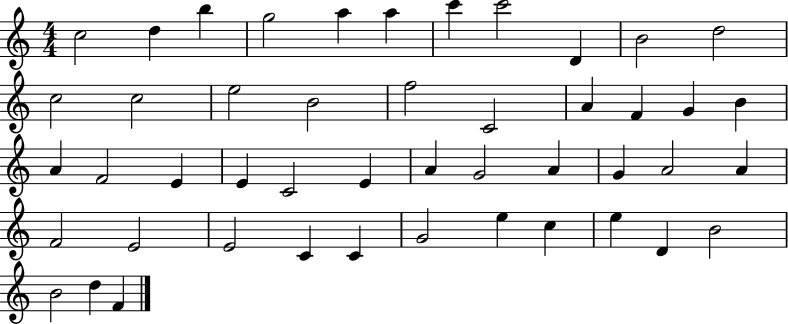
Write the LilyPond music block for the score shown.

{
  \clef treble
  \numericTimeSignature
  \time 4/4
  \key c \major
  c''2 d''4 b''4 | g''2 a''4 a''4 | c'''4 c'''2 d'4 | b'2 d''2 | \break c''2 c''2 | e''2 b'2 | f''2 c'2 | a'4 f'4 g'4 b'4 | \break a'4 f'2 e'4 | e'4 c'2 e'4 | a'4 g'2 a'4 | g'4 a'2 a'4 | \break f'2 e'2 | e'2 c'4 c'4 | g'2 e''4 c''4 | e''4 d'4 b'2 | \break b'2 d''4 f'4 | \bar "|."
}